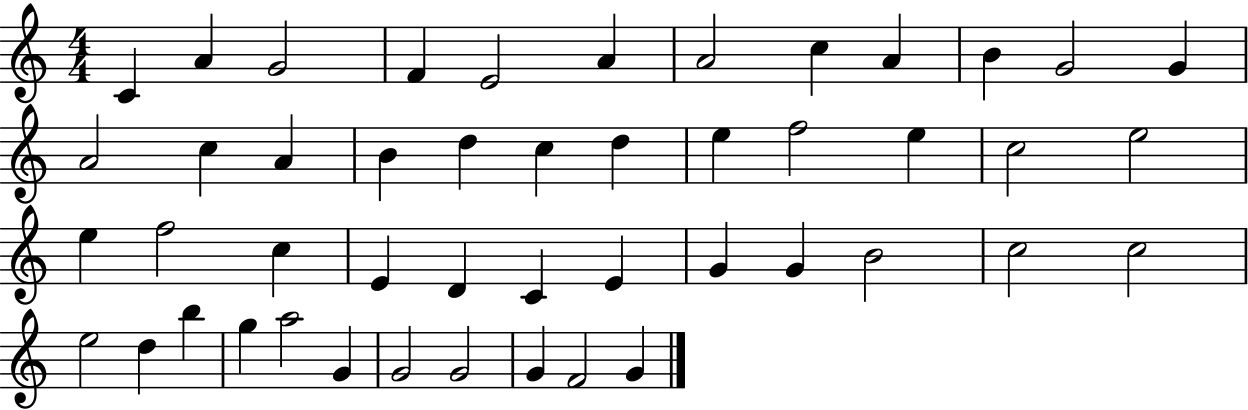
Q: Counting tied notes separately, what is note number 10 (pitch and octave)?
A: B4